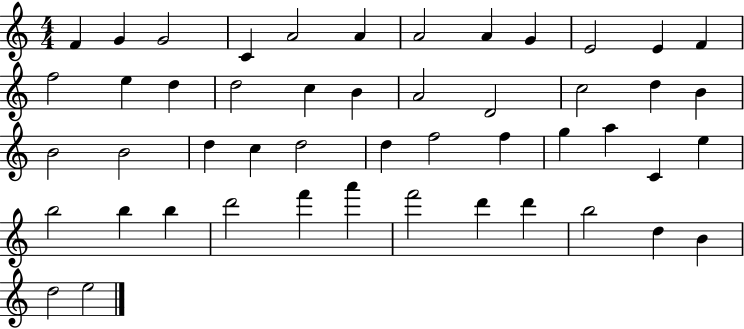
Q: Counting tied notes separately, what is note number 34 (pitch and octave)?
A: C4